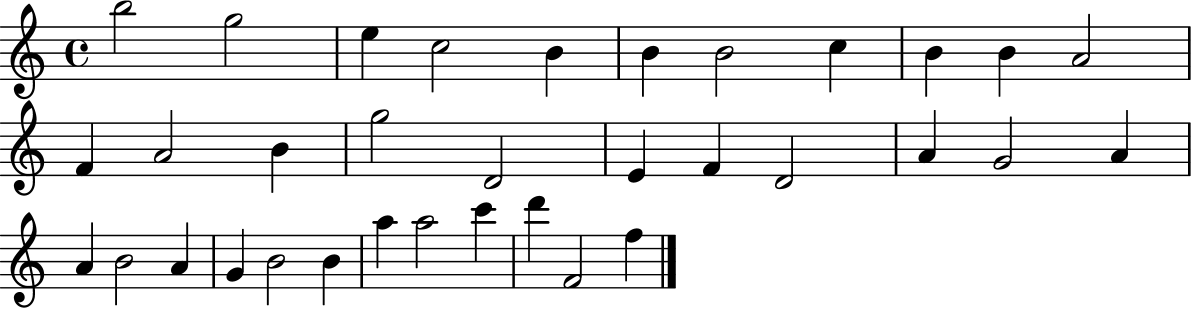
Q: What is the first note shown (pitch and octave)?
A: B5